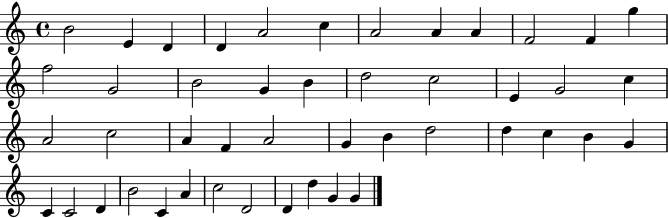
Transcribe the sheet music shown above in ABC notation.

X:1
T:
M:C
L:1/8
K:C
B4 E2 D2 | D2 A4 c2 | A4 A2 A2 | F4 F2 g2 |
f4 G4 | B4 G2 B2 | d4 c4 | E2 G4 c2 |
A4 c4 | A2 F2 A4 | G2 B2 d4 | d2 c2 B2 G2 |
C2 C4 D2 | B4 C2 A2 | c4 D4 | D2 d2 G2 G2 |]